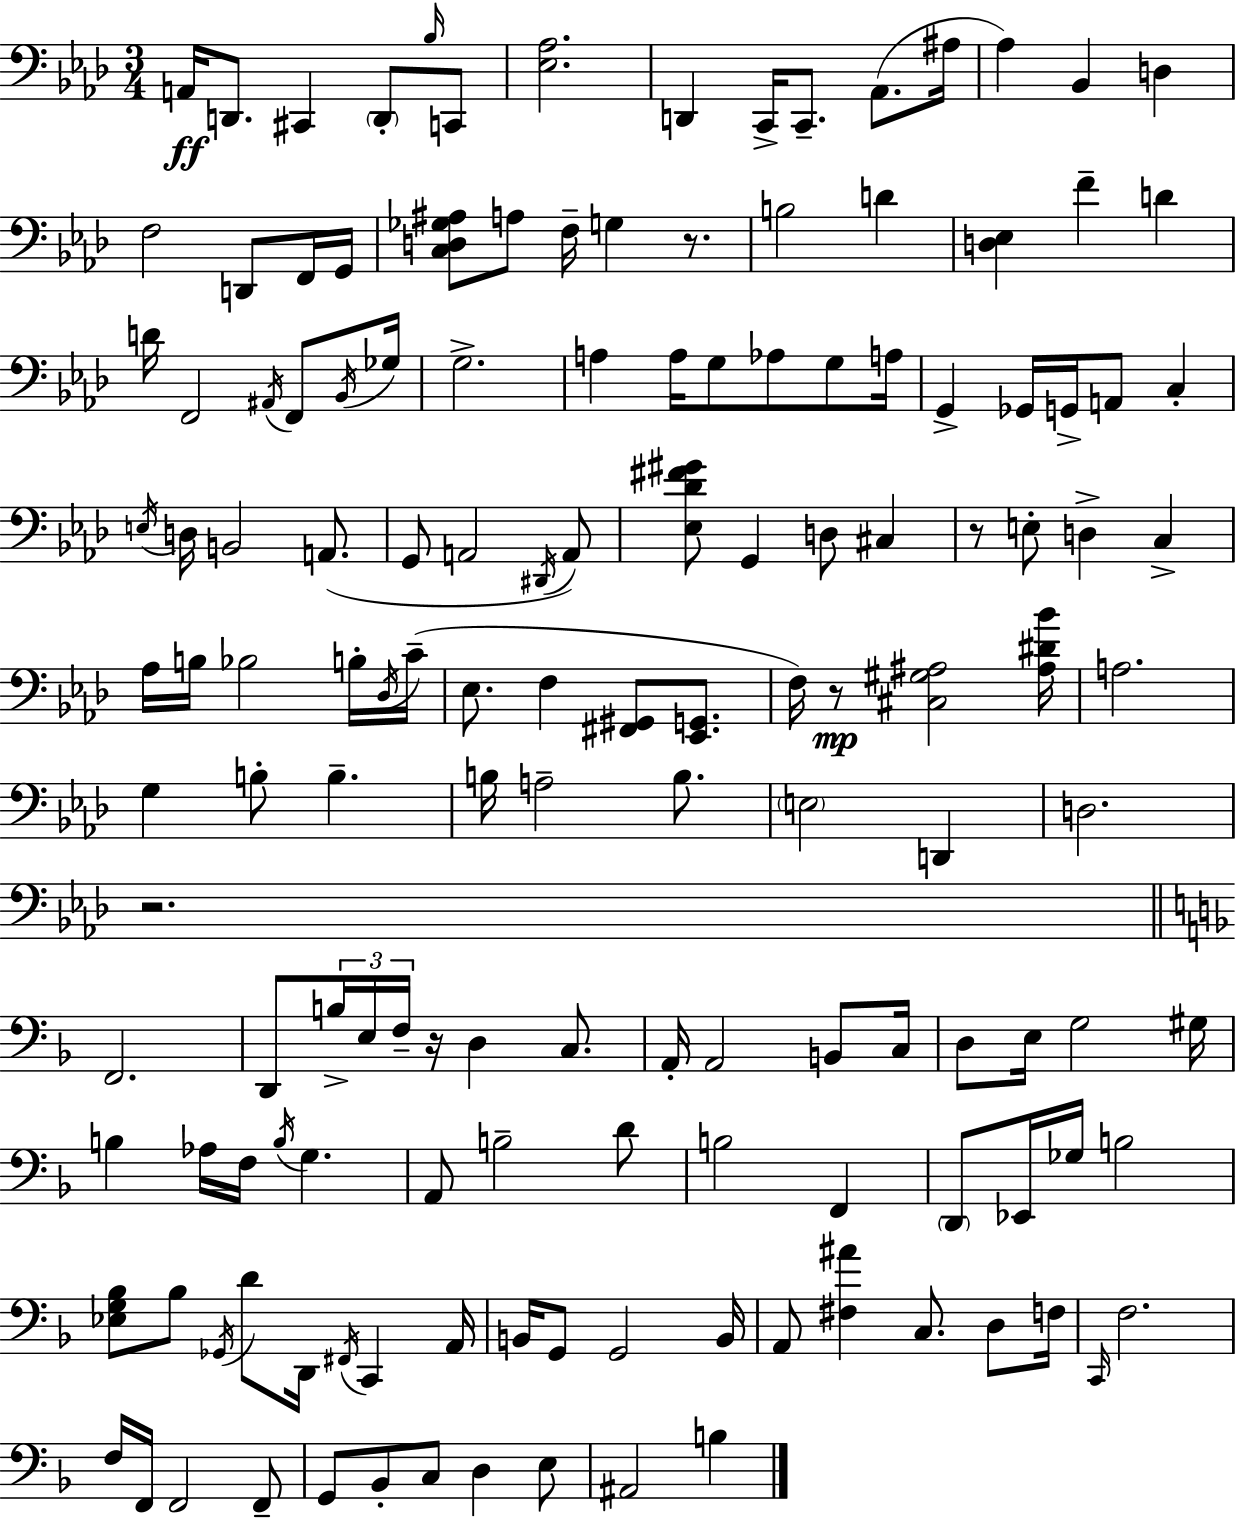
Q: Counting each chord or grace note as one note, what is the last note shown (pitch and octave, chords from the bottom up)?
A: B3